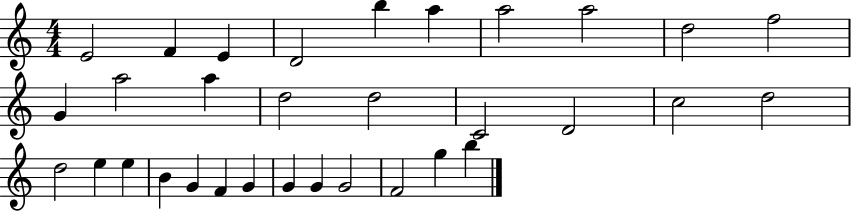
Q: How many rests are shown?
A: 0